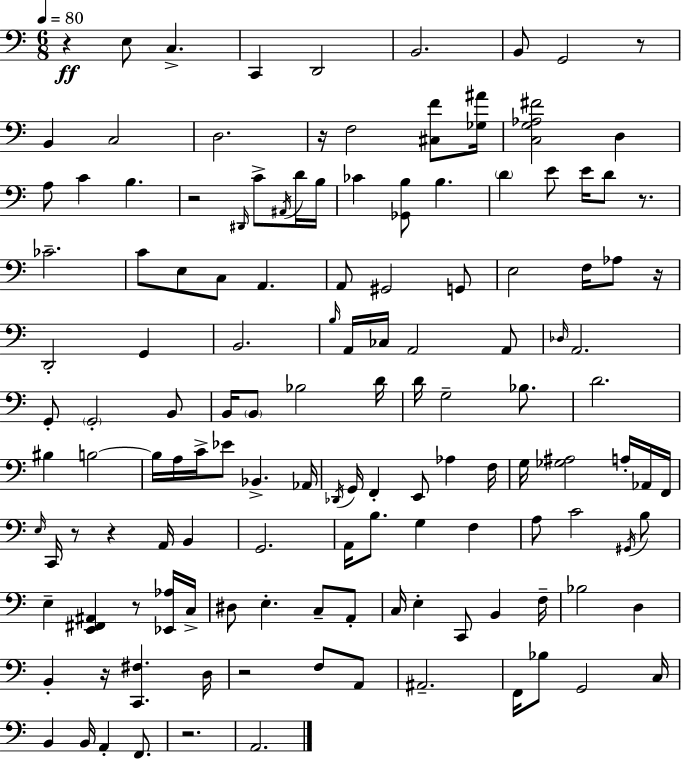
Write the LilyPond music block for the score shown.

{
  \clef bass
  \numericTimeSignature
  \time 6/8
  \key c \major
  \tempo 4 = 80
  r4\ff e8 c4.-> | c,4 d,2 | b,2. | b,8 g,2 r8 | \break b,4 c2 | d2. | r16 f2 <cis f'>8 <ges ais'>16 | <c g aes fis'>2 d4 | \break a8 c'4 b4. | r2 \grace { dis,16 } c'8-> \acciaccatura { ais,16 } d'16 b16 | ces'4 <ges, b>8 b4. | \parenthesize d'4 e'8 e'16 d'8 r8. | \break ces'2.-- | c'8 e8 c8 a,4. | a,8 gis,2 g,8 | e2 f16 aes8 r16 | \break d,2-. g,4 | b,2. | \grace { b16 } a,16 ces16 a,2 a,8 | \grace { des16 } a,2. | \break g,8-. \parenthesize g,2-. b,8 | b,16 \parenthesize b,8 bes2 d'16 | d'16 g2-- bes8. | d'2. | \break bis4 b2~ | b16 a16 c'16-> ees'8 bes,4.-> aes,16 | \acciaccatura { des,16 } g,16 f,4-. e,8 aes4 f16 | g16 <ges ais>2 a16-. aes,16 f,16 | \break \grace { e16 } c,16 r8 r4 a,16 b,4 | g,2. | a,16 b8. g4 f4 | a8 c'2 \acciaccatura { gis,16 } b8 | \break e4-- <e, fis, ais,>4 r8 <ees, aes>16 c16-> | dis8 e4.-. c8-- a,8-. | c16 e4-. c,8 b,4 f16-- | bes2 d4 | \break b,4-. r16 <c, fis>4. d16 | r2 f8 a,8 | ais,2.-- | f,16 bes8 g,2 c16 | \break b,4 b,16 a,4-. f,8. | r2. | a,2. | \bar "|."
}